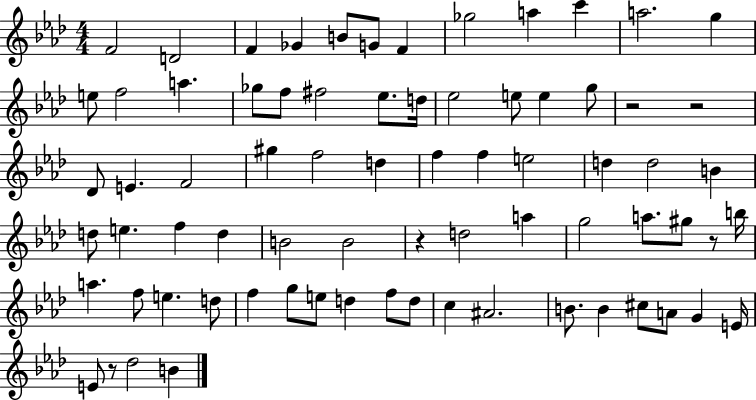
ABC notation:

X:1
T:
M:4/4
L:1/8
K:Ab
F4 =D4 | F2 _G2 =B =G F2 | _g4 =a2 c'2 | =a6 g2 |
=e f4 =a3 | _g f ^f4 e3/2 =d/2 | e4 =e =e2 g | z4 z4 |
D =E3 F4 | ^g2 f4 =d2 | f2 f2 =e4 | =d2 =d4 =B2 |
=d =e3 f2 =d2 | =B4 =B4 | z2 =d4 =a2 | g4 =a3/2 ^g z =b/2 |
=a3 f =e3 =d | f2 g =e =d2 f =d | c2 ^A6 | =B3/2 =B2 ^c =A G2 =E/2 |
=E z d4 =B2 |]